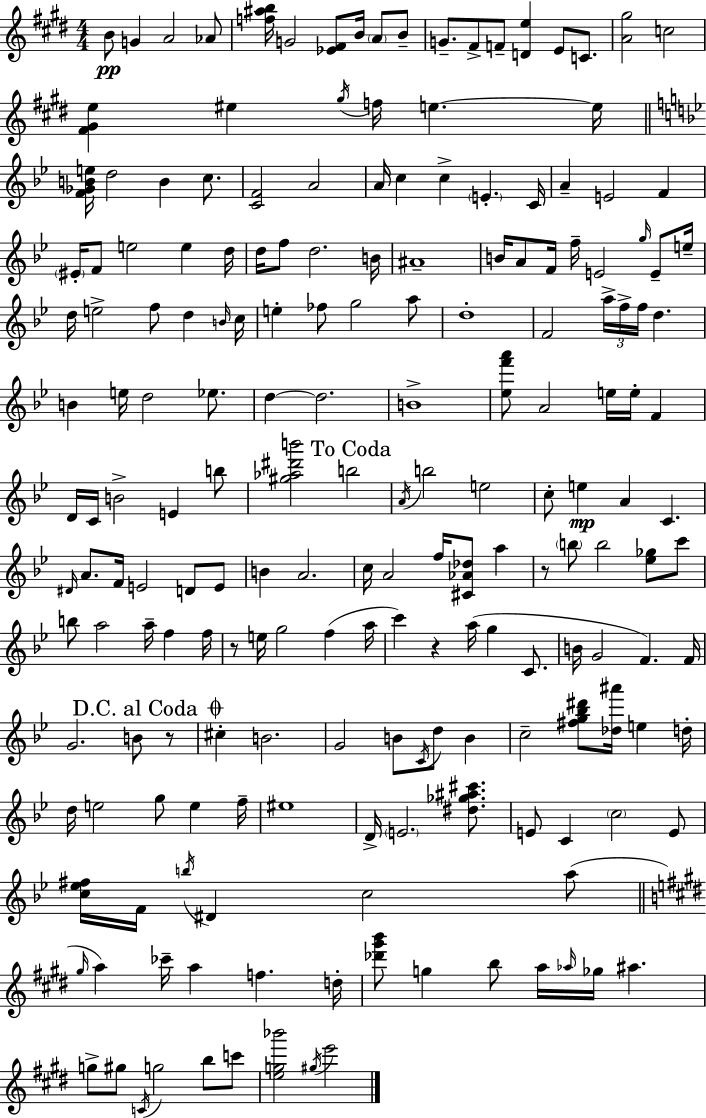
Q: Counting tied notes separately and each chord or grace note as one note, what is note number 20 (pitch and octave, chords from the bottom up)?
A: E#5